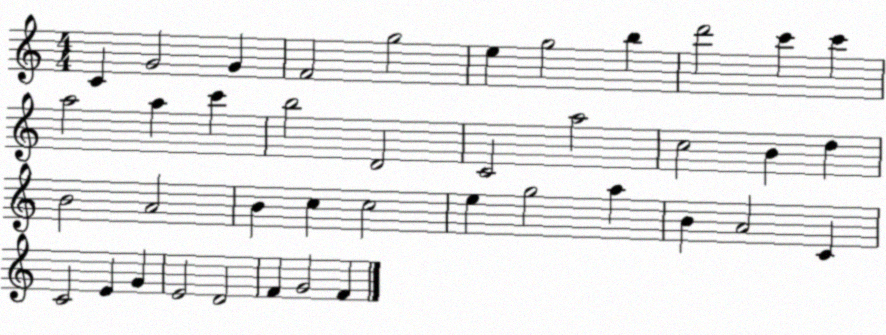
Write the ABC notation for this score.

X:1
T:
M:4/4
L:1/8
K:C
C2 G4 G2 | F4 g4 | e2 g4 b2 | d'4 c'2 c'2 |
a4 a2 c'2 | b4 D4 | C4 a4 | c4 B2 d2 |
B4 A4 | B2 c2 c4 | e2 g4 a2 | B2 A4 C2 |
C4 E2 G2 | E4 D4 | F2 G4 F2 |]